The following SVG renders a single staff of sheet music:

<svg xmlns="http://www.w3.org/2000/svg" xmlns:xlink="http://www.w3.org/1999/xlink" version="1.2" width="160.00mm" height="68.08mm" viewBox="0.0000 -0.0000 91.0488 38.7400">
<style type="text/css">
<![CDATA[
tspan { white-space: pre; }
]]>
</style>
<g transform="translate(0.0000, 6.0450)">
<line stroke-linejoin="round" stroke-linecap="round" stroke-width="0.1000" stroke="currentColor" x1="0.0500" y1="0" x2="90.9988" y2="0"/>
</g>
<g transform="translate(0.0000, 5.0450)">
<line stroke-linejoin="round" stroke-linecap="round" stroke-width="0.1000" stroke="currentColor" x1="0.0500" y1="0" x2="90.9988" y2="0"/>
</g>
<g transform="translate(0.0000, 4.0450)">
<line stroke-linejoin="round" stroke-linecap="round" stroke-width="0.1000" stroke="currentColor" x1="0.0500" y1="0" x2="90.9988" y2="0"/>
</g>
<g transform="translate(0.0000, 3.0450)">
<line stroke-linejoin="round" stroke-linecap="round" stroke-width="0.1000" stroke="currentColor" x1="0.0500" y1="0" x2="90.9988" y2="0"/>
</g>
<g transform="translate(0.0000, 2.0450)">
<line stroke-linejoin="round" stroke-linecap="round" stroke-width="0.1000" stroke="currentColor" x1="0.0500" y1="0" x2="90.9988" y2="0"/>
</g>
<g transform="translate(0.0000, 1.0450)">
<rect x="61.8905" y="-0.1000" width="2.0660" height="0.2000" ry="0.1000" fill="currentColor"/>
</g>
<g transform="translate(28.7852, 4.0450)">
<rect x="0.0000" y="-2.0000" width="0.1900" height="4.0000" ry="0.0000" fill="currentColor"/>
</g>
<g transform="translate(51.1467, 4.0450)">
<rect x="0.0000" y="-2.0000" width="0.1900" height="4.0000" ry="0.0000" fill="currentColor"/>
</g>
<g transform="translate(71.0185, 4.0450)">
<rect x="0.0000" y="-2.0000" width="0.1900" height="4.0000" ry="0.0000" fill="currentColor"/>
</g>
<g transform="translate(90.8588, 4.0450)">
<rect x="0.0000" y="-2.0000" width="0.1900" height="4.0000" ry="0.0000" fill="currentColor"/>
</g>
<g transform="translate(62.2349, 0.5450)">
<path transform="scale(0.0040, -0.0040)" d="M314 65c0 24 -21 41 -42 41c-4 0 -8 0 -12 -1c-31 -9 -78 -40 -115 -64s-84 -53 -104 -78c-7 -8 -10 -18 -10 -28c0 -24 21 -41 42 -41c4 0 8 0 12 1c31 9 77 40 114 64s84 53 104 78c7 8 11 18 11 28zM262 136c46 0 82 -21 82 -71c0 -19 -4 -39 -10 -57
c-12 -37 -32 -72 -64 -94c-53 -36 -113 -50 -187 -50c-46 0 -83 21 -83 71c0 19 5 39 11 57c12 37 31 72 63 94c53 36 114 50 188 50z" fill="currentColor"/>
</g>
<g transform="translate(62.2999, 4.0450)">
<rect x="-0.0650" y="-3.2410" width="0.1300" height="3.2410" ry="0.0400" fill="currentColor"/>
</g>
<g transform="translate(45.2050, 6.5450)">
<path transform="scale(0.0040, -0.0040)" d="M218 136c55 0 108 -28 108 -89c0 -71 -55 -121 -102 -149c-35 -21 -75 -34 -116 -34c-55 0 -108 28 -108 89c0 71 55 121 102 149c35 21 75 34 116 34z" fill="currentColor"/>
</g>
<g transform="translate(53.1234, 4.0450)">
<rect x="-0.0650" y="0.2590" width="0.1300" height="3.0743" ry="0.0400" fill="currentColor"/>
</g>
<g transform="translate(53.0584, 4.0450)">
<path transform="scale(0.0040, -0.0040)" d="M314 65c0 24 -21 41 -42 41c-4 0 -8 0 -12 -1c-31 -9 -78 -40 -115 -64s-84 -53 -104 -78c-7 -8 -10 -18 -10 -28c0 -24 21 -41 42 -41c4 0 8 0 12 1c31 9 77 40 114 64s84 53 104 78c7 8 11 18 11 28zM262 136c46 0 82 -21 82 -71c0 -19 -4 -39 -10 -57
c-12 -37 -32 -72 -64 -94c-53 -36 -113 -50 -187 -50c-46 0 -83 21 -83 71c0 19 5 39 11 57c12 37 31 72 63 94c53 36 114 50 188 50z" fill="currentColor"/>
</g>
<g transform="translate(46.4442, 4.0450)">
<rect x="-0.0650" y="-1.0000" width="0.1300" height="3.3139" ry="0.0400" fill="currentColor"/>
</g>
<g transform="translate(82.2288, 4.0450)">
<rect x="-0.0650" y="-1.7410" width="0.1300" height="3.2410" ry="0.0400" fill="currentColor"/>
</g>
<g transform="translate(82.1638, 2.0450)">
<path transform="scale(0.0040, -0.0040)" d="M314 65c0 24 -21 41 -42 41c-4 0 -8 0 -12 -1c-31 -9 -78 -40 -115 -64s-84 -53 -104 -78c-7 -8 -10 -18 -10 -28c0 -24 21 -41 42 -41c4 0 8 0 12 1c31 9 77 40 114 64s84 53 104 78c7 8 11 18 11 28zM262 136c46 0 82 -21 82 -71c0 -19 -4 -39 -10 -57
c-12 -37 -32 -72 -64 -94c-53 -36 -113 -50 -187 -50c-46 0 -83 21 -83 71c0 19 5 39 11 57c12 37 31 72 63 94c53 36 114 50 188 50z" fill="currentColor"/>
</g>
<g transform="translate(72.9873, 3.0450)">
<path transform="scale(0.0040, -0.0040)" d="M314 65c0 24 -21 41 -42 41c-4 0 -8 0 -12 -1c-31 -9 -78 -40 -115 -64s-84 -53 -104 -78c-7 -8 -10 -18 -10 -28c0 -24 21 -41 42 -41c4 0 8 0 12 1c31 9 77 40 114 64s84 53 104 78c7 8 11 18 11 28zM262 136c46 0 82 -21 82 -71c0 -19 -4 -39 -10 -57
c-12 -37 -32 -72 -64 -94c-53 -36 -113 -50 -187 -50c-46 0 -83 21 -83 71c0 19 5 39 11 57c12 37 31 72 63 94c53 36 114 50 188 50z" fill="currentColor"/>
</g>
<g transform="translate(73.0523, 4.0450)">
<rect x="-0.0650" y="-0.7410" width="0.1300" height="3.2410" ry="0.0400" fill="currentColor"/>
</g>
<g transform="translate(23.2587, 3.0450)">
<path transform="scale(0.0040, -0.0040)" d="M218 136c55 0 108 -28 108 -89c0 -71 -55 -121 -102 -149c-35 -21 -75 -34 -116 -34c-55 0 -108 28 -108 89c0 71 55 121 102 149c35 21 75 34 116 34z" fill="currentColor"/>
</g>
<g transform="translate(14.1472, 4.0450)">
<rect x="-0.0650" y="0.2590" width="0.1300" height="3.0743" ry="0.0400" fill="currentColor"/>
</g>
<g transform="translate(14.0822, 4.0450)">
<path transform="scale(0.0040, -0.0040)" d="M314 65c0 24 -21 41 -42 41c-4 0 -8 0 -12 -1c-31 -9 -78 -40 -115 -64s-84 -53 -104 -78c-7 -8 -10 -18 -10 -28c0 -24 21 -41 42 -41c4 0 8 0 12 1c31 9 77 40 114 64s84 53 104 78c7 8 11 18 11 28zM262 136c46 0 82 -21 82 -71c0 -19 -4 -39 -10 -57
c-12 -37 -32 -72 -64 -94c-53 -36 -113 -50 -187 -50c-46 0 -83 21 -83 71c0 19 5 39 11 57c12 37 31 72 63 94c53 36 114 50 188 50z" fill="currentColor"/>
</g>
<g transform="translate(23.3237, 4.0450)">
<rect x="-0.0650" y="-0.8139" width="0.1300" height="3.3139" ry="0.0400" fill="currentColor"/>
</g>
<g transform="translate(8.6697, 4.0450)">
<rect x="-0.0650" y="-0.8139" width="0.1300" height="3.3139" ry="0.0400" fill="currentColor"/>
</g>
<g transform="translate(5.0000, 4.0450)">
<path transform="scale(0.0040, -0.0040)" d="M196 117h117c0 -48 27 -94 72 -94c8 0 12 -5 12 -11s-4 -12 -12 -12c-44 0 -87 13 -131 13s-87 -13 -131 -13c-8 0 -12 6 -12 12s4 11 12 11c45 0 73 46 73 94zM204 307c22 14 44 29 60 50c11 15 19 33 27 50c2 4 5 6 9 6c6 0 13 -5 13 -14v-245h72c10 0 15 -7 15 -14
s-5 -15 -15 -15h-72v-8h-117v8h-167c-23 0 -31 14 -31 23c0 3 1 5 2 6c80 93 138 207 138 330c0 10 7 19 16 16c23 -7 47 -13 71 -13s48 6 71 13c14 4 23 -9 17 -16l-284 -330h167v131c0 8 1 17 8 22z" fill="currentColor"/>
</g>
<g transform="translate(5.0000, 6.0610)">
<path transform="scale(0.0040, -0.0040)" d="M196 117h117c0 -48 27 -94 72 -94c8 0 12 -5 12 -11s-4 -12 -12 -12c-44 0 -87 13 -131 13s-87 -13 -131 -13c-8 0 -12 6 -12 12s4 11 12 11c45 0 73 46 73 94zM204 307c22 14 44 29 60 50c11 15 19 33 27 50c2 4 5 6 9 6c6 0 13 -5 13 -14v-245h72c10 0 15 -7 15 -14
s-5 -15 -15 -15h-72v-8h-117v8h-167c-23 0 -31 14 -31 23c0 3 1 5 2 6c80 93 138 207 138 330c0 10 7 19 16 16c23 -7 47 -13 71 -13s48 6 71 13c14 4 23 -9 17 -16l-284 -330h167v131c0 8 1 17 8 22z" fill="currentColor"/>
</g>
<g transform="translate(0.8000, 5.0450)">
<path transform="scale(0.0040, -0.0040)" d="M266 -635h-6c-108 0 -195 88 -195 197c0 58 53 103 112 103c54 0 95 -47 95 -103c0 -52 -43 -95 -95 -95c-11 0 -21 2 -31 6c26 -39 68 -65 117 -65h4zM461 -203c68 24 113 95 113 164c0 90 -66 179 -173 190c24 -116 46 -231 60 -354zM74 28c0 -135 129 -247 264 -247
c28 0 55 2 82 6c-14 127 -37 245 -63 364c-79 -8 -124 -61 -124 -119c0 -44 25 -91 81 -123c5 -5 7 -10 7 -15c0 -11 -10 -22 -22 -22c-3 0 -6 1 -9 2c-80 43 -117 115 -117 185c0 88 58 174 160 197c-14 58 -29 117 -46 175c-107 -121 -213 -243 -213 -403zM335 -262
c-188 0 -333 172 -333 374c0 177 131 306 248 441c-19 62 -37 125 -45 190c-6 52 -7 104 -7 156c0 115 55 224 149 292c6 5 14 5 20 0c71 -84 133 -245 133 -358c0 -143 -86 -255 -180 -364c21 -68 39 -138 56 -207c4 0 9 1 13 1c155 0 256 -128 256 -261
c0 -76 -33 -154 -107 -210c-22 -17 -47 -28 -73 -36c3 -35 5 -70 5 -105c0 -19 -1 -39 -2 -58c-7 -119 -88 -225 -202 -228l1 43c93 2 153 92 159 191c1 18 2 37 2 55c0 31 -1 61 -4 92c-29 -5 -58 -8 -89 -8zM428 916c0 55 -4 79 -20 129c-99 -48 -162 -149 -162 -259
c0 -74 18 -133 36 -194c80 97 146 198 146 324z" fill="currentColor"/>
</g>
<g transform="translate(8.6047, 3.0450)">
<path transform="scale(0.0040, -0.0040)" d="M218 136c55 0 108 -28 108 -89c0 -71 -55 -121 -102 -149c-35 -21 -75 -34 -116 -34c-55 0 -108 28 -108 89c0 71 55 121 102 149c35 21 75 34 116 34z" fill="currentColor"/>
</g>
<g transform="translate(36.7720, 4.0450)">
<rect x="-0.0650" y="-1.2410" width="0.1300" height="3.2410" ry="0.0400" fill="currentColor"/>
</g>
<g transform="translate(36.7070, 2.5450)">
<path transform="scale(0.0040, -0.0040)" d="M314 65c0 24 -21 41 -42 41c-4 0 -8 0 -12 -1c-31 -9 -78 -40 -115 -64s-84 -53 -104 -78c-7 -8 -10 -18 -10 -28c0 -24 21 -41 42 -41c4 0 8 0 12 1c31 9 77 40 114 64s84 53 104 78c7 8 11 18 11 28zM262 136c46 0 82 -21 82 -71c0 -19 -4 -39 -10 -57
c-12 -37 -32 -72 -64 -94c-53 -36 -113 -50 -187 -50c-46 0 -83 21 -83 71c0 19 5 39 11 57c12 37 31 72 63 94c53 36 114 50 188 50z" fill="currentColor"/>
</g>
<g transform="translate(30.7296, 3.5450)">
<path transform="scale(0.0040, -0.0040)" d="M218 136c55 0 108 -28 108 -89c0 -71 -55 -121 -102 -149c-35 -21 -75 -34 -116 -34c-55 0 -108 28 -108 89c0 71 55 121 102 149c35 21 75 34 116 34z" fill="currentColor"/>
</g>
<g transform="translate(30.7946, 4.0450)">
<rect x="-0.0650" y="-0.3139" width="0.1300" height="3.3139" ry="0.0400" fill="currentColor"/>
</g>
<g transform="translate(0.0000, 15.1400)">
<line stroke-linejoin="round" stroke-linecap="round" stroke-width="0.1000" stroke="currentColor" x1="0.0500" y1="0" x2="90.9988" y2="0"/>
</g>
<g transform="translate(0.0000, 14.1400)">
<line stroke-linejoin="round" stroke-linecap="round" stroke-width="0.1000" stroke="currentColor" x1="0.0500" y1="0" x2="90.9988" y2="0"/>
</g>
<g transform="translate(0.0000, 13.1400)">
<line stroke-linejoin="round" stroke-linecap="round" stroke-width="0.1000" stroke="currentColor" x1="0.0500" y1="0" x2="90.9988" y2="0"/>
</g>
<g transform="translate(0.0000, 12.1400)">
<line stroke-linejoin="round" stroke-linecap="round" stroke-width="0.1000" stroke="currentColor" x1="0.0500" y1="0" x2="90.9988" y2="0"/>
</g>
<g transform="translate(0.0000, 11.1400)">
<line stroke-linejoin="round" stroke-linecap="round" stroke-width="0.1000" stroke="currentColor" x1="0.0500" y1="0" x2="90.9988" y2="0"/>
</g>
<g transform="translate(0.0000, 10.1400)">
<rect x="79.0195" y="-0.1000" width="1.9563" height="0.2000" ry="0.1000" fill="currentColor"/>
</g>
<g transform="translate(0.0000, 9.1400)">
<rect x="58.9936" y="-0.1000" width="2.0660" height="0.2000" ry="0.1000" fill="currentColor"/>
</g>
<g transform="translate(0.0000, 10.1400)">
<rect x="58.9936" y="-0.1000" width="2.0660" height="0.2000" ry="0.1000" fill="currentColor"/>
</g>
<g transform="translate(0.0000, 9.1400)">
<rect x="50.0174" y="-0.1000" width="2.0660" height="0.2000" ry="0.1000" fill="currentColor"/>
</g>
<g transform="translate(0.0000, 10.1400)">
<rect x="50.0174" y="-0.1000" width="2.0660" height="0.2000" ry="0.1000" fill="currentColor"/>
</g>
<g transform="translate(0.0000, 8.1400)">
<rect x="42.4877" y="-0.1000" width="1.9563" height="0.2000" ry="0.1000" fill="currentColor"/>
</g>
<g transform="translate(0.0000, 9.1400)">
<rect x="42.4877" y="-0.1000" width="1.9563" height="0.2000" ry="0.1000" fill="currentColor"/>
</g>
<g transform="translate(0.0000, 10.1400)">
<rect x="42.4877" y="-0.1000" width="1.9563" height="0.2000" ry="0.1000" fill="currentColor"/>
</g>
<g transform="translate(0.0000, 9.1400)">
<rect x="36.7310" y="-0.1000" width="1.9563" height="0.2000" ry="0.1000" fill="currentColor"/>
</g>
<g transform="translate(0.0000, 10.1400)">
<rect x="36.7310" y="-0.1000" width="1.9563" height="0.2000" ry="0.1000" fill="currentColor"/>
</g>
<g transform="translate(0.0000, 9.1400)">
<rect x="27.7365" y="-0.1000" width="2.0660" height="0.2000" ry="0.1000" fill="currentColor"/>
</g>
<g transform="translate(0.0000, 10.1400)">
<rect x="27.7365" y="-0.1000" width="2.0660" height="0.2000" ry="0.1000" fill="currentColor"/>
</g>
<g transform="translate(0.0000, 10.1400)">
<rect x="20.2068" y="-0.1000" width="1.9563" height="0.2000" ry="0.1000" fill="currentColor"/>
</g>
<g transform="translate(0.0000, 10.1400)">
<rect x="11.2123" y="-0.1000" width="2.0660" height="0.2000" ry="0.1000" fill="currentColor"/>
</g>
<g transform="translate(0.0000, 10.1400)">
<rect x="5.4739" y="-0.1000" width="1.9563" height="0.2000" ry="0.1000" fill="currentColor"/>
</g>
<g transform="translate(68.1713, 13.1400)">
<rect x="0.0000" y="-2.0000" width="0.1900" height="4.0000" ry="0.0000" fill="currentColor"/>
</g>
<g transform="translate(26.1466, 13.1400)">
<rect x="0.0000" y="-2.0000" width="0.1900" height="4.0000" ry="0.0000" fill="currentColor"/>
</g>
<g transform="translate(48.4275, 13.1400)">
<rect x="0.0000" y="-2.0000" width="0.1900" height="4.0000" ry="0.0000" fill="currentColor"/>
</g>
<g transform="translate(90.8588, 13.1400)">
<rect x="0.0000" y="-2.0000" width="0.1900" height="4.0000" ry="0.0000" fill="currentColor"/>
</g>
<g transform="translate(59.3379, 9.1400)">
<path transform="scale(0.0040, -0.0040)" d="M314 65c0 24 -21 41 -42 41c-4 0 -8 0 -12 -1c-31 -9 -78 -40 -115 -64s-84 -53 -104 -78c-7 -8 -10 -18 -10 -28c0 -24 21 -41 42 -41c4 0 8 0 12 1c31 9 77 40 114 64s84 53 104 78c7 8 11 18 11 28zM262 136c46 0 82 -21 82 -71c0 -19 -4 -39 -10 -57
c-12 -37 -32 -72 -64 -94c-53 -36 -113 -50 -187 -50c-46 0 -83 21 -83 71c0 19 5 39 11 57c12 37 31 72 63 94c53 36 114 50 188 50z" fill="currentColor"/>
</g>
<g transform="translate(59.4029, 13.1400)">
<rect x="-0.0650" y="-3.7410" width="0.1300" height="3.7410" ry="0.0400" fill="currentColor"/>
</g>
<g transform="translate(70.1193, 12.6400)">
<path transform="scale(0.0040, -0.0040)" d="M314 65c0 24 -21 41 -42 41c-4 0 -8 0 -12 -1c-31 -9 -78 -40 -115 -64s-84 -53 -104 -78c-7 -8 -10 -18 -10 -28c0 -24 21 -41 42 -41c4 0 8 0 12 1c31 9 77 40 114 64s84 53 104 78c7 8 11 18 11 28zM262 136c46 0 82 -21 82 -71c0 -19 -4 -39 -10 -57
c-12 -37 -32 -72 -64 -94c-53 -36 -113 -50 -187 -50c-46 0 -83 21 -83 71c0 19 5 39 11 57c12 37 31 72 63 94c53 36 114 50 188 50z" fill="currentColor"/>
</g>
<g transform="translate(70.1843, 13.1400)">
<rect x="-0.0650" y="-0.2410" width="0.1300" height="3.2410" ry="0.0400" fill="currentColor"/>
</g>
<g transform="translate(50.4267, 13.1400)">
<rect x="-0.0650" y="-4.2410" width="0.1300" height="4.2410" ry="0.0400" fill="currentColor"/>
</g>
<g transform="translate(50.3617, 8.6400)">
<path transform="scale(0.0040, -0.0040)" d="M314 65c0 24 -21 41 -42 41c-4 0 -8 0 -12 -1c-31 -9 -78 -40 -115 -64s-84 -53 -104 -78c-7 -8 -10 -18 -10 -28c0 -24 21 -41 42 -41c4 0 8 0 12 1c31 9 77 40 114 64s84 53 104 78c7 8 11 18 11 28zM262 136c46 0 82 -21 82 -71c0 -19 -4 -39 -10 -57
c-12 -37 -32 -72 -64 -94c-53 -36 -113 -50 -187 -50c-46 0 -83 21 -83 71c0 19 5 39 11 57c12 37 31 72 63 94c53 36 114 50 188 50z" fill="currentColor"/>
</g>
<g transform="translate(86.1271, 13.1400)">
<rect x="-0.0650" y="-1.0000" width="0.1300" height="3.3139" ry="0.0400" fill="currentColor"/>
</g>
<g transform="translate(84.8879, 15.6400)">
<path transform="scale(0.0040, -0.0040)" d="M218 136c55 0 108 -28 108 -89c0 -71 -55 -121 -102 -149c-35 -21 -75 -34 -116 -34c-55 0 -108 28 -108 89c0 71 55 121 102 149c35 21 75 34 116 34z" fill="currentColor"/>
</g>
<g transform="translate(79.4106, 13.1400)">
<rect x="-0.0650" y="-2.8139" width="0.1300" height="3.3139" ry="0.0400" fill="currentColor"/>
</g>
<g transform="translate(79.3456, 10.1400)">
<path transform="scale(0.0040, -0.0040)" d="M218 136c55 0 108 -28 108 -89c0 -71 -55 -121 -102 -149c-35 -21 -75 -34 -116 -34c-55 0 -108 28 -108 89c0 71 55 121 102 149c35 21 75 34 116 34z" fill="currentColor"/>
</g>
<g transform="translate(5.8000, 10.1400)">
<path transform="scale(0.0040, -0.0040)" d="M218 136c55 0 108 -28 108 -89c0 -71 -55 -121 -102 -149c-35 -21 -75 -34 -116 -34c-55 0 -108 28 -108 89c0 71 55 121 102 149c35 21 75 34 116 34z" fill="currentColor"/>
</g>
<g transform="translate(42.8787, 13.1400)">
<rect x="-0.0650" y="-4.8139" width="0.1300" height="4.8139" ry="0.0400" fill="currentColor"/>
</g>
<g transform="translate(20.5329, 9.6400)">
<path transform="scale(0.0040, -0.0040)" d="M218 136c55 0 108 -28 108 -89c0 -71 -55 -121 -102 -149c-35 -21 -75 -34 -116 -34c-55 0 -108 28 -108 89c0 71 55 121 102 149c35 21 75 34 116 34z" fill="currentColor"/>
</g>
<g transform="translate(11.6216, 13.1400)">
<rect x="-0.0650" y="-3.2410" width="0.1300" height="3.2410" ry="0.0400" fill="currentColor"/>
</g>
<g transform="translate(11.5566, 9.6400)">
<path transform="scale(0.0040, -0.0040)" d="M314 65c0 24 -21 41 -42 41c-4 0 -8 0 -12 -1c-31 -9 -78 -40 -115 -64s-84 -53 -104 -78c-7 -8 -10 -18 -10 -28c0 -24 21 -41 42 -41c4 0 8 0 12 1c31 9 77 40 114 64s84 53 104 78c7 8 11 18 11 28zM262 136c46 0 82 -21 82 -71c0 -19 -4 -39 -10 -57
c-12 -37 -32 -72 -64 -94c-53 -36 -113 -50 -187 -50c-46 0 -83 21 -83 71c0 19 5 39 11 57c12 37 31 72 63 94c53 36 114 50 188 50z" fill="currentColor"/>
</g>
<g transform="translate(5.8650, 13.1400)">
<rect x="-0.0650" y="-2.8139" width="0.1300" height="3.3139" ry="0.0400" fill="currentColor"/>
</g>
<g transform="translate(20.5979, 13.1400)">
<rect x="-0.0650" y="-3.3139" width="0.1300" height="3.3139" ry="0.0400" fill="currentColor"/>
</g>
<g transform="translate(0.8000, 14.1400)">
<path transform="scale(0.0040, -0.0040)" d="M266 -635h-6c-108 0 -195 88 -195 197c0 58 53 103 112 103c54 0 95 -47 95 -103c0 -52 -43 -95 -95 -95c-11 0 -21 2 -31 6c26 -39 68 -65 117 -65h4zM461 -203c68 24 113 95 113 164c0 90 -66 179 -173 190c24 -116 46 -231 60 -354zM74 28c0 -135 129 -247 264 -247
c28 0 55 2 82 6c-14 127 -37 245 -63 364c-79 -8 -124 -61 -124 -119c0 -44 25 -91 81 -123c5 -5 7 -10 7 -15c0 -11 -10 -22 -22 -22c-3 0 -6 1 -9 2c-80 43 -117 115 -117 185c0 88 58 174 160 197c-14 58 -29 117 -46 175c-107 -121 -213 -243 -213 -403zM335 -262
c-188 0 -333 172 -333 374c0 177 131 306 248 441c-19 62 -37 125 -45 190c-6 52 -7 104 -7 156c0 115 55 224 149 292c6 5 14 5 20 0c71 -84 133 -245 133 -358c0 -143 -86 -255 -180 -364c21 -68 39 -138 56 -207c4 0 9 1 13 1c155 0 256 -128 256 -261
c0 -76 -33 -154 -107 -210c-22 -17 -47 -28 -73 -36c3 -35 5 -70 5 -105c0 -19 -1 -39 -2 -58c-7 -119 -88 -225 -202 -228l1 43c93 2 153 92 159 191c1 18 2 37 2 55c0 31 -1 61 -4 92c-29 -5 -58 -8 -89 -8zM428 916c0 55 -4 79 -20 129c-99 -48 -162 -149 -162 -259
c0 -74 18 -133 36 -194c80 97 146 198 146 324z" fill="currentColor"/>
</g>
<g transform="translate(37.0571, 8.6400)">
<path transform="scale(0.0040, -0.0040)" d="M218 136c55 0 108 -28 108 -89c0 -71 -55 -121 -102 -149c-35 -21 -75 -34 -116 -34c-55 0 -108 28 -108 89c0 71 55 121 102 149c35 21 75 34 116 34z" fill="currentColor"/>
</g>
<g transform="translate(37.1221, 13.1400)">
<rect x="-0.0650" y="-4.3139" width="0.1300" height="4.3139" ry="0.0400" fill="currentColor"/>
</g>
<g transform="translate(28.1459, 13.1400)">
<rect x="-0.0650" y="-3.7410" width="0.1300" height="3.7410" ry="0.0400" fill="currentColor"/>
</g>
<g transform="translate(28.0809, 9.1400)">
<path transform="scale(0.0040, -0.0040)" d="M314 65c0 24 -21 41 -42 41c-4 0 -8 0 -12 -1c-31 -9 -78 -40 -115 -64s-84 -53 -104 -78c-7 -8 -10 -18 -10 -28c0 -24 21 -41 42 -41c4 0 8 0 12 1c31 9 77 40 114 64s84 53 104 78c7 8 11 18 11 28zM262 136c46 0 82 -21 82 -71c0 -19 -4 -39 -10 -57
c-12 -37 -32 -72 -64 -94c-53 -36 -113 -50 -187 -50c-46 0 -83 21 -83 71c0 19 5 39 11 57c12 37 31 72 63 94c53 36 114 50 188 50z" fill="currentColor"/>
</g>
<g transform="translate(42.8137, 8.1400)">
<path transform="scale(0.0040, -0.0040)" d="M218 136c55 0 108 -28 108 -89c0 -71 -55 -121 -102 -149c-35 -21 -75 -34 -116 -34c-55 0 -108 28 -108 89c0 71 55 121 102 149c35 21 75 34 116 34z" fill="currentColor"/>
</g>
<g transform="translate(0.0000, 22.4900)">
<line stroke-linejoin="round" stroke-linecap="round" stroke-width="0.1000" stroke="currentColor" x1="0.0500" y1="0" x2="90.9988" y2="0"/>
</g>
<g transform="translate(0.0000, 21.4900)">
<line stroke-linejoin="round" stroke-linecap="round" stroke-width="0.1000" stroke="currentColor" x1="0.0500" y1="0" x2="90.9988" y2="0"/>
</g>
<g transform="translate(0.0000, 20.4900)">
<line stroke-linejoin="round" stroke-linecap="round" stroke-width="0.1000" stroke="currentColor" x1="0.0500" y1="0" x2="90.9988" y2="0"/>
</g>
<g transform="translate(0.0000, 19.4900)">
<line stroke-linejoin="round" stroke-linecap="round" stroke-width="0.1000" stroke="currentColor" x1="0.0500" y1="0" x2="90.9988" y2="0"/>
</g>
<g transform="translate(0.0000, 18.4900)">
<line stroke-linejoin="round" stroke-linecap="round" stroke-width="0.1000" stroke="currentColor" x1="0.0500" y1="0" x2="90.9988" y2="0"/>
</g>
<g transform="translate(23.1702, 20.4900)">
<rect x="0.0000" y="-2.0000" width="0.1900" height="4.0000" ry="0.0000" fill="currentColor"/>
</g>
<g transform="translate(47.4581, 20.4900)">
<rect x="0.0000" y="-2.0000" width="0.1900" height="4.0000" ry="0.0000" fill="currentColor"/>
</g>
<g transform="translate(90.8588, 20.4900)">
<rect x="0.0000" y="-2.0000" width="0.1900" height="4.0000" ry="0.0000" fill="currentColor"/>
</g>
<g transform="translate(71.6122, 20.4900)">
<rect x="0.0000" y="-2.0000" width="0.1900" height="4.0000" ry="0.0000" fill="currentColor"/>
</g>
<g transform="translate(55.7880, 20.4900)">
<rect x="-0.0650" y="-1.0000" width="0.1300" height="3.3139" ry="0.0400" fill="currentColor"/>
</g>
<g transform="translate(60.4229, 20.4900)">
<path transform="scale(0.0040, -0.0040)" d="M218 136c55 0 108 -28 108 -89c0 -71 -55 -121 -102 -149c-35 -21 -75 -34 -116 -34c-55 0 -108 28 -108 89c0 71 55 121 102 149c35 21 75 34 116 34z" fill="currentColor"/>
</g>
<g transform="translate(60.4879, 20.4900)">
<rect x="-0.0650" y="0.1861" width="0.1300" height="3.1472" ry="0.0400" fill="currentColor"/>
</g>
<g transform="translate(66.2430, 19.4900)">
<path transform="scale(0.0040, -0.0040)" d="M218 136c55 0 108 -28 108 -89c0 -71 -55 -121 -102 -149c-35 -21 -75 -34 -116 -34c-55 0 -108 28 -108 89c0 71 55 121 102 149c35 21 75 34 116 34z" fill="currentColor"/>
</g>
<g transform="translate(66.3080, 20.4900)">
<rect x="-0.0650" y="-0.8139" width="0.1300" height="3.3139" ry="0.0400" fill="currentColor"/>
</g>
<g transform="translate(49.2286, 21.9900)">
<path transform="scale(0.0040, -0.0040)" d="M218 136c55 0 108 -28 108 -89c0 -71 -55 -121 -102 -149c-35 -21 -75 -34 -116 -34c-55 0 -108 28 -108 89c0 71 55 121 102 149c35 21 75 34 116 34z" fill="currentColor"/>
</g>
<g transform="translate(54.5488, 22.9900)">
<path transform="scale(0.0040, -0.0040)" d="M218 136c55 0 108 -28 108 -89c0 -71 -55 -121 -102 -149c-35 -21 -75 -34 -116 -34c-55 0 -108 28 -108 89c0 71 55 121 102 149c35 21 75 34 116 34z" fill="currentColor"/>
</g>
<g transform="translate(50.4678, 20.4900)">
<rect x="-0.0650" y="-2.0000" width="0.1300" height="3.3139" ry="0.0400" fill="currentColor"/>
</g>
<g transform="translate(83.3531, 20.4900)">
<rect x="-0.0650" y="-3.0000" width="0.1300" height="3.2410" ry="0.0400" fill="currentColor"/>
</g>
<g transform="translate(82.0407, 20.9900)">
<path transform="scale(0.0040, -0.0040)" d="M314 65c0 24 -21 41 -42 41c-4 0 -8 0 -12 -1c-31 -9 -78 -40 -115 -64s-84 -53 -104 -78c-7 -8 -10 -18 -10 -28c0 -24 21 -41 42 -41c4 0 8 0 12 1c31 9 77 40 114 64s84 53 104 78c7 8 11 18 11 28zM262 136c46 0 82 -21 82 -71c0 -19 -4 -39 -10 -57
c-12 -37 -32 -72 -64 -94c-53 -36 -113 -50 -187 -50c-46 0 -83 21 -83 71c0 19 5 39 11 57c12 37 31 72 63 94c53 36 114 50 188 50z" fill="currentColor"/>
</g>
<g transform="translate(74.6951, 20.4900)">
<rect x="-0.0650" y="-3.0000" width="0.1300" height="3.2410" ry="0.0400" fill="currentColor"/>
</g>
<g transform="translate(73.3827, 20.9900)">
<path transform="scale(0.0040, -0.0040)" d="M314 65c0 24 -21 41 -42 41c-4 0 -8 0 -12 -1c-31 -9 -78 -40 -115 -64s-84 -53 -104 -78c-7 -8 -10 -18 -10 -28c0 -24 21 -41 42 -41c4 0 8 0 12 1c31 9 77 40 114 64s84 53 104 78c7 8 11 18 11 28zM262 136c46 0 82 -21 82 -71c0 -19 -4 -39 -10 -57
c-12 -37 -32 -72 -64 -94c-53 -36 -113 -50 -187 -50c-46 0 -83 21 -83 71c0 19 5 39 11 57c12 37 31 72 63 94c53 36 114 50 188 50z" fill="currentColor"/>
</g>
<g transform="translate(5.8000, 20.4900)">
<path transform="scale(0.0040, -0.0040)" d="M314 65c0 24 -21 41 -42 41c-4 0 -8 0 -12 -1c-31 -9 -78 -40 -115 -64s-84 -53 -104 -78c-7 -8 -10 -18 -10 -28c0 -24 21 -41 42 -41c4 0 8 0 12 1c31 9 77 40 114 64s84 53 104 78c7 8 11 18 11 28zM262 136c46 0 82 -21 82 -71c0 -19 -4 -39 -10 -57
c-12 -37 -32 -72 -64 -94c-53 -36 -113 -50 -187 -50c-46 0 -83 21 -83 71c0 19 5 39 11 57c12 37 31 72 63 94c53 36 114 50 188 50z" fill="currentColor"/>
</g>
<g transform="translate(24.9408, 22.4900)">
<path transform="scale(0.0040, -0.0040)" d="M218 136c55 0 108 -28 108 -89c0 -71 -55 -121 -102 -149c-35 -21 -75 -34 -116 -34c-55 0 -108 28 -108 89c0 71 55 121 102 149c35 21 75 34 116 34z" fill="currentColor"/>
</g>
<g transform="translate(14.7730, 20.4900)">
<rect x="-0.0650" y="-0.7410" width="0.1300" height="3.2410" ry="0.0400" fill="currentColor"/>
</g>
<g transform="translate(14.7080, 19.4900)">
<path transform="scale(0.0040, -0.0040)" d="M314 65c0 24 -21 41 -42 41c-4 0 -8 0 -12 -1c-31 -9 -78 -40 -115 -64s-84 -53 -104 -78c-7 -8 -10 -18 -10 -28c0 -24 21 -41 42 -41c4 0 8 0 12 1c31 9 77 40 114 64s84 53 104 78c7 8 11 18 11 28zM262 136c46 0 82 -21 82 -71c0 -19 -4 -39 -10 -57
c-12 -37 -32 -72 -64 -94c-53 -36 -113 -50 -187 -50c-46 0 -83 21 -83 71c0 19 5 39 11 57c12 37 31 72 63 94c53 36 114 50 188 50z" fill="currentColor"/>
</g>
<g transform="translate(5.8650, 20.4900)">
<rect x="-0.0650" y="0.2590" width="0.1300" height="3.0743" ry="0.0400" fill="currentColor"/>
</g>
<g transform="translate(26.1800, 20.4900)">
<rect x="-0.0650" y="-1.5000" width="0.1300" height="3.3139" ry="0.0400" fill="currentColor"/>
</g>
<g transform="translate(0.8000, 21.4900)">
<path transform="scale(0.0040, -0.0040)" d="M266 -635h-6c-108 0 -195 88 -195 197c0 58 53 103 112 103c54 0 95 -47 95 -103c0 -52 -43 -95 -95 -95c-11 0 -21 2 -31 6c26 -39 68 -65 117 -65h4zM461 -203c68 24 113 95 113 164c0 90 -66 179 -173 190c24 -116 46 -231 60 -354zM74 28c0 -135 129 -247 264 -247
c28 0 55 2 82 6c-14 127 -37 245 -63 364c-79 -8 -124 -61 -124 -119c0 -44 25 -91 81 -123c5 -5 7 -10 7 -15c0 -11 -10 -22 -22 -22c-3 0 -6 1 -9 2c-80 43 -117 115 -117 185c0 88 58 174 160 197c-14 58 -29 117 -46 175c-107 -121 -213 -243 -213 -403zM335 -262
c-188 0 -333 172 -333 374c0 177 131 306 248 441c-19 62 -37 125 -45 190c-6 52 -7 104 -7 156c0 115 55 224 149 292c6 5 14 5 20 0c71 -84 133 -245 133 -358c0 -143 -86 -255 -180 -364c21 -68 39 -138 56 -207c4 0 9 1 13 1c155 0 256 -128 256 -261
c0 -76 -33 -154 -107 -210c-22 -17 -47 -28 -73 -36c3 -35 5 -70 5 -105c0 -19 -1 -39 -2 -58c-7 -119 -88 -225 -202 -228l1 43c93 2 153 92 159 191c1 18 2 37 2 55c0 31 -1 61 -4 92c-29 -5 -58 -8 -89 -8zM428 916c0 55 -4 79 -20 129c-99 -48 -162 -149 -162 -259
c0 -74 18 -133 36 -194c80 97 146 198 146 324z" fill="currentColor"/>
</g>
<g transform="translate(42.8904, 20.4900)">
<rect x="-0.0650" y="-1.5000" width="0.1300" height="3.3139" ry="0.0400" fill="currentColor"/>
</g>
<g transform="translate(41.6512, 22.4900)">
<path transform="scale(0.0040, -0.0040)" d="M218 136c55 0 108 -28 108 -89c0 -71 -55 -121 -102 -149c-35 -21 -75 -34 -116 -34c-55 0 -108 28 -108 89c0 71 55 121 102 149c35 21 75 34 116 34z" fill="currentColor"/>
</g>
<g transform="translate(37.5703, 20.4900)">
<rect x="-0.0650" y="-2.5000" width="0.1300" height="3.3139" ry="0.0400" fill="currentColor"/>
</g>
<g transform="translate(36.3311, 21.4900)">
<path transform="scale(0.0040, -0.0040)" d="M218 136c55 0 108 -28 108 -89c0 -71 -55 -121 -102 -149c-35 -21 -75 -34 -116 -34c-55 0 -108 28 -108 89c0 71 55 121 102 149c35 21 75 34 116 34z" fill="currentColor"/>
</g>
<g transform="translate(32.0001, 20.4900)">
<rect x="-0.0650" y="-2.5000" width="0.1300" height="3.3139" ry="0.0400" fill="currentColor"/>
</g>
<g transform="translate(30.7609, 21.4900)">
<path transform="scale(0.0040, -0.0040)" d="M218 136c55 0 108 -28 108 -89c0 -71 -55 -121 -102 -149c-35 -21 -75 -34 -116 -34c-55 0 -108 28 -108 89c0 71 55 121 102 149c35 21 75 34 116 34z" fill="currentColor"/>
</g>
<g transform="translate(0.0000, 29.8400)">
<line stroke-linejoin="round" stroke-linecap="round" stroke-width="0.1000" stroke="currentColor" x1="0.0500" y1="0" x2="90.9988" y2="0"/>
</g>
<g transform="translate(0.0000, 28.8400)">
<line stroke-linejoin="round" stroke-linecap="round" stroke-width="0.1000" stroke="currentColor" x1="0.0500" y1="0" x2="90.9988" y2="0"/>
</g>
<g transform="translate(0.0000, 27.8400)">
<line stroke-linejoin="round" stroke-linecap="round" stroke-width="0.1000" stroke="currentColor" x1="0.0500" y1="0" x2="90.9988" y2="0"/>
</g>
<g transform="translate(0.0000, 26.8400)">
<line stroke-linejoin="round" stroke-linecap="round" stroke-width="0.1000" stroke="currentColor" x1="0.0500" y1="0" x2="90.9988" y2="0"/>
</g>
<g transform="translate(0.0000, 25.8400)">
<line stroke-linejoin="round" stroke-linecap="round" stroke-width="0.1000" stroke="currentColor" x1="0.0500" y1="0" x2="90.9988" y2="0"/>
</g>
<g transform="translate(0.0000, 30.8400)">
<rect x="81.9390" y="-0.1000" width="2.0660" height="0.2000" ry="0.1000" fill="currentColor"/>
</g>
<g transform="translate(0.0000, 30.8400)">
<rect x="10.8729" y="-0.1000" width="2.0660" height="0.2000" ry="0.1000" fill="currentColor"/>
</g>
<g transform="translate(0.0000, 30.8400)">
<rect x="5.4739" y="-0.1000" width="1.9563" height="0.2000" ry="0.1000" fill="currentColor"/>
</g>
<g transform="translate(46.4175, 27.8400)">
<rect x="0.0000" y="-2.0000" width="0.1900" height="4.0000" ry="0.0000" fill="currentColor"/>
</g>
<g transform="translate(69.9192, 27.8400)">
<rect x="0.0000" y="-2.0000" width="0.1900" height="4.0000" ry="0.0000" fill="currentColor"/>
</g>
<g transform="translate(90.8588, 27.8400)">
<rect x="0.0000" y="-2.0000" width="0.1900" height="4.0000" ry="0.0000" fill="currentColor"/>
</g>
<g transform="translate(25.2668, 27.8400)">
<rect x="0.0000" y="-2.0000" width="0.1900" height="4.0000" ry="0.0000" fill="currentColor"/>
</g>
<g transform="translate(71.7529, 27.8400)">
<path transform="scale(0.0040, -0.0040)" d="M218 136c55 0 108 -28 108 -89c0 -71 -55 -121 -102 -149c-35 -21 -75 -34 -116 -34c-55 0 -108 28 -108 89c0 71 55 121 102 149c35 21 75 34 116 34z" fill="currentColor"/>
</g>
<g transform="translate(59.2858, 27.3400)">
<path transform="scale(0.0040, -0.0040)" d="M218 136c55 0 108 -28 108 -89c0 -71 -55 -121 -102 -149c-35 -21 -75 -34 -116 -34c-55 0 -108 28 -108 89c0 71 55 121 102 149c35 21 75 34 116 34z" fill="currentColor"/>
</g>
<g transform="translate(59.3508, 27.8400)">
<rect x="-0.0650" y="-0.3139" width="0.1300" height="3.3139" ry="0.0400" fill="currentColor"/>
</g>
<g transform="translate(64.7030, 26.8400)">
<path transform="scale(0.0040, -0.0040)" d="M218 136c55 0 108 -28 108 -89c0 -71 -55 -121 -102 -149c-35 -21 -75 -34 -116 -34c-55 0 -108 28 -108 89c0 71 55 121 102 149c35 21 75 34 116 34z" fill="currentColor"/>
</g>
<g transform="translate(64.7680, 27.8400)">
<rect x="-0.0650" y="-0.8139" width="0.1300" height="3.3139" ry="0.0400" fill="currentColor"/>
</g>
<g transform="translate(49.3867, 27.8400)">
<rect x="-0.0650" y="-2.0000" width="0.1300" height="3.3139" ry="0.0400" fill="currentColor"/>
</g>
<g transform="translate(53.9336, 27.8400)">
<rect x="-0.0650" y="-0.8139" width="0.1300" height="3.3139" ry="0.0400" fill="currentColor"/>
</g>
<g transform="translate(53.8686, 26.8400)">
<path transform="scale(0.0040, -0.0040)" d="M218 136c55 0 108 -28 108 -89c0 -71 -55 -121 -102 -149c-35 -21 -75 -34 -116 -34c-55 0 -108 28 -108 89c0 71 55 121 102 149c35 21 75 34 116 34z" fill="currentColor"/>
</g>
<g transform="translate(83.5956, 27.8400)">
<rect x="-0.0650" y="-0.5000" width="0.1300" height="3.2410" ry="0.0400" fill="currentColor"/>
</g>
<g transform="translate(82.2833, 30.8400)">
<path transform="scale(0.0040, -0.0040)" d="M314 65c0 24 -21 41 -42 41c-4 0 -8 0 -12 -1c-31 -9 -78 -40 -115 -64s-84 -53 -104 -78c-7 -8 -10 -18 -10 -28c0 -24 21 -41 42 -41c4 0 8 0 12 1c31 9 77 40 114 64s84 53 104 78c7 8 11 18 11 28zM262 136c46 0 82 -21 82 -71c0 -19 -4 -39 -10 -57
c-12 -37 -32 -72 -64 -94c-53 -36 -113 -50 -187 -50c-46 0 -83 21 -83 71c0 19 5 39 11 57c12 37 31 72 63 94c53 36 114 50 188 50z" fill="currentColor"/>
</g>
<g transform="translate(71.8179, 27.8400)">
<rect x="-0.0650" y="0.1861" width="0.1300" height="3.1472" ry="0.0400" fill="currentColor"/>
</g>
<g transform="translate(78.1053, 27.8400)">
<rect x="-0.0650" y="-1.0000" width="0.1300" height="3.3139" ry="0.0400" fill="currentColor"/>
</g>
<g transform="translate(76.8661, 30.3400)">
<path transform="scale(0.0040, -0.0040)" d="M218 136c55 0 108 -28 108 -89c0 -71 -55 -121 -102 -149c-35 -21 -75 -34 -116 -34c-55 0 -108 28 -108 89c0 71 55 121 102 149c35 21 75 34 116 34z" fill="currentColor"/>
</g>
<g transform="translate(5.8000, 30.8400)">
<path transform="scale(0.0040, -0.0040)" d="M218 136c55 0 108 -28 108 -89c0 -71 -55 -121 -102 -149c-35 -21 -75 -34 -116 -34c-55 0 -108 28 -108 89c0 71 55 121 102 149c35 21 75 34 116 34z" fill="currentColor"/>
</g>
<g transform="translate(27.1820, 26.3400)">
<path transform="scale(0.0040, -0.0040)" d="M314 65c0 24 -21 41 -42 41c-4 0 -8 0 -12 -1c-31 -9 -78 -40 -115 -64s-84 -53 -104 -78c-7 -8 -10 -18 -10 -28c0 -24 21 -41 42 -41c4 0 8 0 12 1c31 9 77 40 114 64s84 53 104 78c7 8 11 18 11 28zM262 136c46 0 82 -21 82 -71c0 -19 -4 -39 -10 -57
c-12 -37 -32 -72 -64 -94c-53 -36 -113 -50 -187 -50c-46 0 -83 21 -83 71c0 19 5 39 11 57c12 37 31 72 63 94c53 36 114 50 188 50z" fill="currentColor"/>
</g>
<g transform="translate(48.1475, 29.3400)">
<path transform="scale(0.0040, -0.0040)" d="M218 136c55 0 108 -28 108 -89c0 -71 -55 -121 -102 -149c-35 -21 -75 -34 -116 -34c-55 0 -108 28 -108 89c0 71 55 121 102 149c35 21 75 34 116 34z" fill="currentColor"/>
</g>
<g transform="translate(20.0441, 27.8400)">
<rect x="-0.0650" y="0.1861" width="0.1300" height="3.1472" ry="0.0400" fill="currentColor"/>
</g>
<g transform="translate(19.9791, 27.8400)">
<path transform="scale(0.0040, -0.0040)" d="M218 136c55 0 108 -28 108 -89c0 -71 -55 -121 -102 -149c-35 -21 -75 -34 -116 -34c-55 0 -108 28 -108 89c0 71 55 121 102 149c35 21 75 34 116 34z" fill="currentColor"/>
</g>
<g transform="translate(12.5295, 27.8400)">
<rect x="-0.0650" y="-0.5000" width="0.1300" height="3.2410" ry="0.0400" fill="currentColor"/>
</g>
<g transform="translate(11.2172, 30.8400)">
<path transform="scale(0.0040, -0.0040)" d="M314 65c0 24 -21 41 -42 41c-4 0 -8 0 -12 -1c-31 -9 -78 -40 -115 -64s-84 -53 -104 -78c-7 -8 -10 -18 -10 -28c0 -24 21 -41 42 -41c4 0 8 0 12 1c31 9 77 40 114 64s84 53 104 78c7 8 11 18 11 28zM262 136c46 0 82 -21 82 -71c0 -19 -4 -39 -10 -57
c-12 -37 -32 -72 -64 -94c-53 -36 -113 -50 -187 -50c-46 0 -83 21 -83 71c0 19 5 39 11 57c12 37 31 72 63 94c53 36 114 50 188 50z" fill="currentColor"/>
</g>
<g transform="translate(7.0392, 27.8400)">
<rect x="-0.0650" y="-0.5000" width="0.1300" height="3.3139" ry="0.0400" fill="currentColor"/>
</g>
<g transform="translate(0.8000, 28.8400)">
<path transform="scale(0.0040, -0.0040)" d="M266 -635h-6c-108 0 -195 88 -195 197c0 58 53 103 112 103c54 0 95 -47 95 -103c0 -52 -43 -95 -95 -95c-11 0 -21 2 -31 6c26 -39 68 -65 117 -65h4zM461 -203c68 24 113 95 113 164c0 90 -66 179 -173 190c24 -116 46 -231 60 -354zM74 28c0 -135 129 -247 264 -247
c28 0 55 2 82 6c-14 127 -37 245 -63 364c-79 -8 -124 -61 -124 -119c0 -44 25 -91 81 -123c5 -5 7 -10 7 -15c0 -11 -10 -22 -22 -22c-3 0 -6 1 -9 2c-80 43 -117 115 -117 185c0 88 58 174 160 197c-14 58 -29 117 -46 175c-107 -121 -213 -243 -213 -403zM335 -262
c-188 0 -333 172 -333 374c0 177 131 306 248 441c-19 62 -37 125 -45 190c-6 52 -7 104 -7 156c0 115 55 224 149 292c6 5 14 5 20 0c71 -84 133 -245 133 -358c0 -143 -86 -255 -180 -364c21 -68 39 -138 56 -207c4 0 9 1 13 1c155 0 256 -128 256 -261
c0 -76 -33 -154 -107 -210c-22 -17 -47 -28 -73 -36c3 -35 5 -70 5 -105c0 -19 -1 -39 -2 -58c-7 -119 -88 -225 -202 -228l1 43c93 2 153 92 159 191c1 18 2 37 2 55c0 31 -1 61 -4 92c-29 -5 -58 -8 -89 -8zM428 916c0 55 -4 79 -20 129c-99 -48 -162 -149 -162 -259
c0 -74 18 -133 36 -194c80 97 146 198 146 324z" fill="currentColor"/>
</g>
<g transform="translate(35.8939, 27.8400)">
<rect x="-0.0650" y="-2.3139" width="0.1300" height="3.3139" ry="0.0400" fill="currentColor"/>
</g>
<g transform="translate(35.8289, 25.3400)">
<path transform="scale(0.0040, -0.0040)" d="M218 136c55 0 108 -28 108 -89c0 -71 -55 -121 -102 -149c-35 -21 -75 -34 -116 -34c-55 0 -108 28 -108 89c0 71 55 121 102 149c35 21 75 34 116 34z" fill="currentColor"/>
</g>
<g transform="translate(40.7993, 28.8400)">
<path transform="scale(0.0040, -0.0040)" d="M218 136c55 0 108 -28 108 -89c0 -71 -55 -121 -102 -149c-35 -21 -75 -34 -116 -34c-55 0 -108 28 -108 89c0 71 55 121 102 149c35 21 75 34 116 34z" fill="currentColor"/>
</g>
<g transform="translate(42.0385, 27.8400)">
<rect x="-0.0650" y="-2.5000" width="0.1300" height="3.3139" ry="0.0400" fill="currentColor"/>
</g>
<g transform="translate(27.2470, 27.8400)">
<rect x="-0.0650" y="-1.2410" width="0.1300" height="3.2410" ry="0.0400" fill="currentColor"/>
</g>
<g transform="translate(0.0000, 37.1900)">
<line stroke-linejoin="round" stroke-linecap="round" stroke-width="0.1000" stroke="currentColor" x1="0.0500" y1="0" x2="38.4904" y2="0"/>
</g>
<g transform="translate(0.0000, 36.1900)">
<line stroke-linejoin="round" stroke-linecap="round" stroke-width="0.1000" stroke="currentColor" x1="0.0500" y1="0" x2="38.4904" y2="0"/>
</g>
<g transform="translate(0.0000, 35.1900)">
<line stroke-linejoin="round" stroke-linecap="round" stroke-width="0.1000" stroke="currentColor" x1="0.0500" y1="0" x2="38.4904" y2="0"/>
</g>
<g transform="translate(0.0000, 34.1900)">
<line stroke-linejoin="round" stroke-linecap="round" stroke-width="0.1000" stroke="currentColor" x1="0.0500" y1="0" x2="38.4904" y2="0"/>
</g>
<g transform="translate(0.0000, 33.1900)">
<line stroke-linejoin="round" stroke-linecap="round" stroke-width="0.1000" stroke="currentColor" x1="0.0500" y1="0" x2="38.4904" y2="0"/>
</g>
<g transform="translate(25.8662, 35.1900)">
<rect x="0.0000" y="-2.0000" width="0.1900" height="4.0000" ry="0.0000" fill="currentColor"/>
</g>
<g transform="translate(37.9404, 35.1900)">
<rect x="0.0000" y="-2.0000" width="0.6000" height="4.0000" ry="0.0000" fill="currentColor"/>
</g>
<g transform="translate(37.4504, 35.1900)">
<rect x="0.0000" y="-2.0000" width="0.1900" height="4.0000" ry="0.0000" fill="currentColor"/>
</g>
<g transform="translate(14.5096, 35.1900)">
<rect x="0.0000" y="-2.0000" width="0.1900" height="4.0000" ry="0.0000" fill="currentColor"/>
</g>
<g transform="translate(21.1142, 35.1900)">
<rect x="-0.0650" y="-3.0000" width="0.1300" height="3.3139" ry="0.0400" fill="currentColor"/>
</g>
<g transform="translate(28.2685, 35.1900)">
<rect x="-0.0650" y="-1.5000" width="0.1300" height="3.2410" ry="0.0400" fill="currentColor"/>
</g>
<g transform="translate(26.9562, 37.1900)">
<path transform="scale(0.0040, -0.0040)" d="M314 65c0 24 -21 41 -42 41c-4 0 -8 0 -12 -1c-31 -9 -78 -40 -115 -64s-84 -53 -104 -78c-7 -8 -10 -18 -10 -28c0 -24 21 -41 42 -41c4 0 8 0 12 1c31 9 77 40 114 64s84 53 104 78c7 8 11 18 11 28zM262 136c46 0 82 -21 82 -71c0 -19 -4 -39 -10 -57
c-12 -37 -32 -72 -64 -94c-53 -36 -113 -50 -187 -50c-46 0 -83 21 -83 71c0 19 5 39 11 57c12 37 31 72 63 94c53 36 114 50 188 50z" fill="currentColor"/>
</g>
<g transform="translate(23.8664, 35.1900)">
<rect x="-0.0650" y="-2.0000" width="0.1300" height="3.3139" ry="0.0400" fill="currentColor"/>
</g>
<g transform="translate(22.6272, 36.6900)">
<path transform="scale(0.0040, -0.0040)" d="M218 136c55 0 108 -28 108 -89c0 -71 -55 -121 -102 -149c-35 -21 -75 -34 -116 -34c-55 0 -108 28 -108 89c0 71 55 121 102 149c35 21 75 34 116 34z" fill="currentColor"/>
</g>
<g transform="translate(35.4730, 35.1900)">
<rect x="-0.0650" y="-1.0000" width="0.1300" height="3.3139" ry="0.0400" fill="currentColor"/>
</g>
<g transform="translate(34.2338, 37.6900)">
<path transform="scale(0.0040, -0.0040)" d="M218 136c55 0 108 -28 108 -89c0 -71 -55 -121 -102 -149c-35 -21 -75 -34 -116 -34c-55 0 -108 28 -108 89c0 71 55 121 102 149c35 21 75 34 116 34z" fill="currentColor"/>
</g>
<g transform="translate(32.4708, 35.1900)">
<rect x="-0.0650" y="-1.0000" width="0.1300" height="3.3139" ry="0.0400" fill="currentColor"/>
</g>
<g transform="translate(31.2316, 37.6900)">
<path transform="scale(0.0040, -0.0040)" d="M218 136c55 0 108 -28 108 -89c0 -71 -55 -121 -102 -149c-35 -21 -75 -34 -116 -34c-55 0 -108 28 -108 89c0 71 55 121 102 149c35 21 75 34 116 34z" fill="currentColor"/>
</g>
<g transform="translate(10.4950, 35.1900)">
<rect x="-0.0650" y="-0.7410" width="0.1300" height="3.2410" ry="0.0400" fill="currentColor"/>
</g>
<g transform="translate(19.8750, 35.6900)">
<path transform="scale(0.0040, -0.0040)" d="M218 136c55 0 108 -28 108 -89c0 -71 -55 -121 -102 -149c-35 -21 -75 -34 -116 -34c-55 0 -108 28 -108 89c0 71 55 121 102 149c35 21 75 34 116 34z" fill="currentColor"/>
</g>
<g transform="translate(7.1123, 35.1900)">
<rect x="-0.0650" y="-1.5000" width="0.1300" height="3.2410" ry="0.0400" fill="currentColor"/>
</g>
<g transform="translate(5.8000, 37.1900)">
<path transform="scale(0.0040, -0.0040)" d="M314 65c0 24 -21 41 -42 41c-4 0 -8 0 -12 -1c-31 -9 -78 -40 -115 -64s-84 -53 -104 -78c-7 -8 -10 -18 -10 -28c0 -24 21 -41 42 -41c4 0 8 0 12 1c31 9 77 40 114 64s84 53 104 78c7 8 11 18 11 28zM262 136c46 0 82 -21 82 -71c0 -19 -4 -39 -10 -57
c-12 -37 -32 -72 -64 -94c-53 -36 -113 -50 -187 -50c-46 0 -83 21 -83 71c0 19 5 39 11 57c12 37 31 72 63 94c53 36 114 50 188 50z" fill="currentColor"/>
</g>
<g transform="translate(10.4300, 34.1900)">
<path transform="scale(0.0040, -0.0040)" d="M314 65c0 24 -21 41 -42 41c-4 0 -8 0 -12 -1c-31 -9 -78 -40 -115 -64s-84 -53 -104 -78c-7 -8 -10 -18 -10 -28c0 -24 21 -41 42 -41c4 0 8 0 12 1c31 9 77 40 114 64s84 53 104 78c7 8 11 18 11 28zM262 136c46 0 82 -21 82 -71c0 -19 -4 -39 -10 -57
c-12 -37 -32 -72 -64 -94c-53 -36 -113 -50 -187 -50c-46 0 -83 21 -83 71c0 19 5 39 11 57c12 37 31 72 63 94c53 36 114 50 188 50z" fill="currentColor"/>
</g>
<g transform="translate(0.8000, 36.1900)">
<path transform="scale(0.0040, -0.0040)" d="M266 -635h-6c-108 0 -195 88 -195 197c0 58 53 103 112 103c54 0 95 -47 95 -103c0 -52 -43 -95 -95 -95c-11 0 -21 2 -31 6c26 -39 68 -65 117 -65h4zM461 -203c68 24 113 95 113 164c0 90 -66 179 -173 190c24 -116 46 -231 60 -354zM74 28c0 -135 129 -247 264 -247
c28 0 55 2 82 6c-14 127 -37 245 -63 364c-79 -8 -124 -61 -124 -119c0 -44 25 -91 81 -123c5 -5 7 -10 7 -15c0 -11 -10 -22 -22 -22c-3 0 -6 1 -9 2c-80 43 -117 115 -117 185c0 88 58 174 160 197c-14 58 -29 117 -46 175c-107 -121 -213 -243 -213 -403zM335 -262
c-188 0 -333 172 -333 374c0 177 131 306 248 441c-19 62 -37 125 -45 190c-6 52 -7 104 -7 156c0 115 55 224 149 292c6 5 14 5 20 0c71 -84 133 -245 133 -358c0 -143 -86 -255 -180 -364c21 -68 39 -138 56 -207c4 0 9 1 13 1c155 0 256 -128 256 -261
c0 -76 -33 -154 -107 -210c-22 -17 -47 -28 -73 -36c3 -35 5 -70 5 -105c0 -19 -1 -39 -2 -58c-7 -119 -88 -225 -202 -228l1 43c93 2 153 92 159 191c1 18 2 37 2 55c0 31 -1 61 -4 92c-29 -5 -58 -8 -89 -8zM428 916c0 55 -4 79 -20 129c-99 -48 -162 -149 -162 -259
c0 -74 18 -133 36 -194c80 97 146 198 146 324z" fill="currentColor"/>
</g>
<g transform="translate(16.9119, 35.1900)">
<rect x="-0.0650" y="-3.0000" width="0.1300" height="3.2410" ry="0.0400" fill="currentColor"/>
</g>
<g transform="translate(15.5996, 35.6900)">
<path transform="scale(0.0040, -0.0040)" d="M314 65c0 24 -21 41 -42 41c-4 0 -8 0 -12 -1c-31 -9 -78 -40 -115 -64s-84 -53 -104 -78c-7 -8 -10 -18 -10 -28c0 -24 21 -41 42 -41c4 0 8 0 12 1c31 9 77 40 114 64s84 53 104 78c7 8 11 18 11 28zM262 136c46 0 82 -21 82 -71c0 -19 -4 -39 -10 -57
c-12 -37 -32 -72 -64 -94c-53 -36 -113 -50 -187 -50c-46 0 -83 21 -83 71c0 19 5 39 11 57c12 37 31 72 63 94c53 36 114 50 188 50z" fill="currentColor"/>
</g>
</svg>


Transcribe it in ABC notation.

X:1
T:
M:4/4
L:1/8
K:C
d2 B4 d2 | c2 e4 D2 | B4 b4 | d4 f4 |
a2 b4 b2 | c'4 d'2 e'2 | d'4 c'4 | c4 a2 D2 |
B4 d4 | E2 G2 G2 E2 | F2 D2 B2 d2 | A4 A4 |
C2 C4 B2 | e4 g2 G2 | F2 d2 c2 d2 | B2 D2 C4 |
E4 d4 | A4 A2 F2 | E4 D2 D2 |]